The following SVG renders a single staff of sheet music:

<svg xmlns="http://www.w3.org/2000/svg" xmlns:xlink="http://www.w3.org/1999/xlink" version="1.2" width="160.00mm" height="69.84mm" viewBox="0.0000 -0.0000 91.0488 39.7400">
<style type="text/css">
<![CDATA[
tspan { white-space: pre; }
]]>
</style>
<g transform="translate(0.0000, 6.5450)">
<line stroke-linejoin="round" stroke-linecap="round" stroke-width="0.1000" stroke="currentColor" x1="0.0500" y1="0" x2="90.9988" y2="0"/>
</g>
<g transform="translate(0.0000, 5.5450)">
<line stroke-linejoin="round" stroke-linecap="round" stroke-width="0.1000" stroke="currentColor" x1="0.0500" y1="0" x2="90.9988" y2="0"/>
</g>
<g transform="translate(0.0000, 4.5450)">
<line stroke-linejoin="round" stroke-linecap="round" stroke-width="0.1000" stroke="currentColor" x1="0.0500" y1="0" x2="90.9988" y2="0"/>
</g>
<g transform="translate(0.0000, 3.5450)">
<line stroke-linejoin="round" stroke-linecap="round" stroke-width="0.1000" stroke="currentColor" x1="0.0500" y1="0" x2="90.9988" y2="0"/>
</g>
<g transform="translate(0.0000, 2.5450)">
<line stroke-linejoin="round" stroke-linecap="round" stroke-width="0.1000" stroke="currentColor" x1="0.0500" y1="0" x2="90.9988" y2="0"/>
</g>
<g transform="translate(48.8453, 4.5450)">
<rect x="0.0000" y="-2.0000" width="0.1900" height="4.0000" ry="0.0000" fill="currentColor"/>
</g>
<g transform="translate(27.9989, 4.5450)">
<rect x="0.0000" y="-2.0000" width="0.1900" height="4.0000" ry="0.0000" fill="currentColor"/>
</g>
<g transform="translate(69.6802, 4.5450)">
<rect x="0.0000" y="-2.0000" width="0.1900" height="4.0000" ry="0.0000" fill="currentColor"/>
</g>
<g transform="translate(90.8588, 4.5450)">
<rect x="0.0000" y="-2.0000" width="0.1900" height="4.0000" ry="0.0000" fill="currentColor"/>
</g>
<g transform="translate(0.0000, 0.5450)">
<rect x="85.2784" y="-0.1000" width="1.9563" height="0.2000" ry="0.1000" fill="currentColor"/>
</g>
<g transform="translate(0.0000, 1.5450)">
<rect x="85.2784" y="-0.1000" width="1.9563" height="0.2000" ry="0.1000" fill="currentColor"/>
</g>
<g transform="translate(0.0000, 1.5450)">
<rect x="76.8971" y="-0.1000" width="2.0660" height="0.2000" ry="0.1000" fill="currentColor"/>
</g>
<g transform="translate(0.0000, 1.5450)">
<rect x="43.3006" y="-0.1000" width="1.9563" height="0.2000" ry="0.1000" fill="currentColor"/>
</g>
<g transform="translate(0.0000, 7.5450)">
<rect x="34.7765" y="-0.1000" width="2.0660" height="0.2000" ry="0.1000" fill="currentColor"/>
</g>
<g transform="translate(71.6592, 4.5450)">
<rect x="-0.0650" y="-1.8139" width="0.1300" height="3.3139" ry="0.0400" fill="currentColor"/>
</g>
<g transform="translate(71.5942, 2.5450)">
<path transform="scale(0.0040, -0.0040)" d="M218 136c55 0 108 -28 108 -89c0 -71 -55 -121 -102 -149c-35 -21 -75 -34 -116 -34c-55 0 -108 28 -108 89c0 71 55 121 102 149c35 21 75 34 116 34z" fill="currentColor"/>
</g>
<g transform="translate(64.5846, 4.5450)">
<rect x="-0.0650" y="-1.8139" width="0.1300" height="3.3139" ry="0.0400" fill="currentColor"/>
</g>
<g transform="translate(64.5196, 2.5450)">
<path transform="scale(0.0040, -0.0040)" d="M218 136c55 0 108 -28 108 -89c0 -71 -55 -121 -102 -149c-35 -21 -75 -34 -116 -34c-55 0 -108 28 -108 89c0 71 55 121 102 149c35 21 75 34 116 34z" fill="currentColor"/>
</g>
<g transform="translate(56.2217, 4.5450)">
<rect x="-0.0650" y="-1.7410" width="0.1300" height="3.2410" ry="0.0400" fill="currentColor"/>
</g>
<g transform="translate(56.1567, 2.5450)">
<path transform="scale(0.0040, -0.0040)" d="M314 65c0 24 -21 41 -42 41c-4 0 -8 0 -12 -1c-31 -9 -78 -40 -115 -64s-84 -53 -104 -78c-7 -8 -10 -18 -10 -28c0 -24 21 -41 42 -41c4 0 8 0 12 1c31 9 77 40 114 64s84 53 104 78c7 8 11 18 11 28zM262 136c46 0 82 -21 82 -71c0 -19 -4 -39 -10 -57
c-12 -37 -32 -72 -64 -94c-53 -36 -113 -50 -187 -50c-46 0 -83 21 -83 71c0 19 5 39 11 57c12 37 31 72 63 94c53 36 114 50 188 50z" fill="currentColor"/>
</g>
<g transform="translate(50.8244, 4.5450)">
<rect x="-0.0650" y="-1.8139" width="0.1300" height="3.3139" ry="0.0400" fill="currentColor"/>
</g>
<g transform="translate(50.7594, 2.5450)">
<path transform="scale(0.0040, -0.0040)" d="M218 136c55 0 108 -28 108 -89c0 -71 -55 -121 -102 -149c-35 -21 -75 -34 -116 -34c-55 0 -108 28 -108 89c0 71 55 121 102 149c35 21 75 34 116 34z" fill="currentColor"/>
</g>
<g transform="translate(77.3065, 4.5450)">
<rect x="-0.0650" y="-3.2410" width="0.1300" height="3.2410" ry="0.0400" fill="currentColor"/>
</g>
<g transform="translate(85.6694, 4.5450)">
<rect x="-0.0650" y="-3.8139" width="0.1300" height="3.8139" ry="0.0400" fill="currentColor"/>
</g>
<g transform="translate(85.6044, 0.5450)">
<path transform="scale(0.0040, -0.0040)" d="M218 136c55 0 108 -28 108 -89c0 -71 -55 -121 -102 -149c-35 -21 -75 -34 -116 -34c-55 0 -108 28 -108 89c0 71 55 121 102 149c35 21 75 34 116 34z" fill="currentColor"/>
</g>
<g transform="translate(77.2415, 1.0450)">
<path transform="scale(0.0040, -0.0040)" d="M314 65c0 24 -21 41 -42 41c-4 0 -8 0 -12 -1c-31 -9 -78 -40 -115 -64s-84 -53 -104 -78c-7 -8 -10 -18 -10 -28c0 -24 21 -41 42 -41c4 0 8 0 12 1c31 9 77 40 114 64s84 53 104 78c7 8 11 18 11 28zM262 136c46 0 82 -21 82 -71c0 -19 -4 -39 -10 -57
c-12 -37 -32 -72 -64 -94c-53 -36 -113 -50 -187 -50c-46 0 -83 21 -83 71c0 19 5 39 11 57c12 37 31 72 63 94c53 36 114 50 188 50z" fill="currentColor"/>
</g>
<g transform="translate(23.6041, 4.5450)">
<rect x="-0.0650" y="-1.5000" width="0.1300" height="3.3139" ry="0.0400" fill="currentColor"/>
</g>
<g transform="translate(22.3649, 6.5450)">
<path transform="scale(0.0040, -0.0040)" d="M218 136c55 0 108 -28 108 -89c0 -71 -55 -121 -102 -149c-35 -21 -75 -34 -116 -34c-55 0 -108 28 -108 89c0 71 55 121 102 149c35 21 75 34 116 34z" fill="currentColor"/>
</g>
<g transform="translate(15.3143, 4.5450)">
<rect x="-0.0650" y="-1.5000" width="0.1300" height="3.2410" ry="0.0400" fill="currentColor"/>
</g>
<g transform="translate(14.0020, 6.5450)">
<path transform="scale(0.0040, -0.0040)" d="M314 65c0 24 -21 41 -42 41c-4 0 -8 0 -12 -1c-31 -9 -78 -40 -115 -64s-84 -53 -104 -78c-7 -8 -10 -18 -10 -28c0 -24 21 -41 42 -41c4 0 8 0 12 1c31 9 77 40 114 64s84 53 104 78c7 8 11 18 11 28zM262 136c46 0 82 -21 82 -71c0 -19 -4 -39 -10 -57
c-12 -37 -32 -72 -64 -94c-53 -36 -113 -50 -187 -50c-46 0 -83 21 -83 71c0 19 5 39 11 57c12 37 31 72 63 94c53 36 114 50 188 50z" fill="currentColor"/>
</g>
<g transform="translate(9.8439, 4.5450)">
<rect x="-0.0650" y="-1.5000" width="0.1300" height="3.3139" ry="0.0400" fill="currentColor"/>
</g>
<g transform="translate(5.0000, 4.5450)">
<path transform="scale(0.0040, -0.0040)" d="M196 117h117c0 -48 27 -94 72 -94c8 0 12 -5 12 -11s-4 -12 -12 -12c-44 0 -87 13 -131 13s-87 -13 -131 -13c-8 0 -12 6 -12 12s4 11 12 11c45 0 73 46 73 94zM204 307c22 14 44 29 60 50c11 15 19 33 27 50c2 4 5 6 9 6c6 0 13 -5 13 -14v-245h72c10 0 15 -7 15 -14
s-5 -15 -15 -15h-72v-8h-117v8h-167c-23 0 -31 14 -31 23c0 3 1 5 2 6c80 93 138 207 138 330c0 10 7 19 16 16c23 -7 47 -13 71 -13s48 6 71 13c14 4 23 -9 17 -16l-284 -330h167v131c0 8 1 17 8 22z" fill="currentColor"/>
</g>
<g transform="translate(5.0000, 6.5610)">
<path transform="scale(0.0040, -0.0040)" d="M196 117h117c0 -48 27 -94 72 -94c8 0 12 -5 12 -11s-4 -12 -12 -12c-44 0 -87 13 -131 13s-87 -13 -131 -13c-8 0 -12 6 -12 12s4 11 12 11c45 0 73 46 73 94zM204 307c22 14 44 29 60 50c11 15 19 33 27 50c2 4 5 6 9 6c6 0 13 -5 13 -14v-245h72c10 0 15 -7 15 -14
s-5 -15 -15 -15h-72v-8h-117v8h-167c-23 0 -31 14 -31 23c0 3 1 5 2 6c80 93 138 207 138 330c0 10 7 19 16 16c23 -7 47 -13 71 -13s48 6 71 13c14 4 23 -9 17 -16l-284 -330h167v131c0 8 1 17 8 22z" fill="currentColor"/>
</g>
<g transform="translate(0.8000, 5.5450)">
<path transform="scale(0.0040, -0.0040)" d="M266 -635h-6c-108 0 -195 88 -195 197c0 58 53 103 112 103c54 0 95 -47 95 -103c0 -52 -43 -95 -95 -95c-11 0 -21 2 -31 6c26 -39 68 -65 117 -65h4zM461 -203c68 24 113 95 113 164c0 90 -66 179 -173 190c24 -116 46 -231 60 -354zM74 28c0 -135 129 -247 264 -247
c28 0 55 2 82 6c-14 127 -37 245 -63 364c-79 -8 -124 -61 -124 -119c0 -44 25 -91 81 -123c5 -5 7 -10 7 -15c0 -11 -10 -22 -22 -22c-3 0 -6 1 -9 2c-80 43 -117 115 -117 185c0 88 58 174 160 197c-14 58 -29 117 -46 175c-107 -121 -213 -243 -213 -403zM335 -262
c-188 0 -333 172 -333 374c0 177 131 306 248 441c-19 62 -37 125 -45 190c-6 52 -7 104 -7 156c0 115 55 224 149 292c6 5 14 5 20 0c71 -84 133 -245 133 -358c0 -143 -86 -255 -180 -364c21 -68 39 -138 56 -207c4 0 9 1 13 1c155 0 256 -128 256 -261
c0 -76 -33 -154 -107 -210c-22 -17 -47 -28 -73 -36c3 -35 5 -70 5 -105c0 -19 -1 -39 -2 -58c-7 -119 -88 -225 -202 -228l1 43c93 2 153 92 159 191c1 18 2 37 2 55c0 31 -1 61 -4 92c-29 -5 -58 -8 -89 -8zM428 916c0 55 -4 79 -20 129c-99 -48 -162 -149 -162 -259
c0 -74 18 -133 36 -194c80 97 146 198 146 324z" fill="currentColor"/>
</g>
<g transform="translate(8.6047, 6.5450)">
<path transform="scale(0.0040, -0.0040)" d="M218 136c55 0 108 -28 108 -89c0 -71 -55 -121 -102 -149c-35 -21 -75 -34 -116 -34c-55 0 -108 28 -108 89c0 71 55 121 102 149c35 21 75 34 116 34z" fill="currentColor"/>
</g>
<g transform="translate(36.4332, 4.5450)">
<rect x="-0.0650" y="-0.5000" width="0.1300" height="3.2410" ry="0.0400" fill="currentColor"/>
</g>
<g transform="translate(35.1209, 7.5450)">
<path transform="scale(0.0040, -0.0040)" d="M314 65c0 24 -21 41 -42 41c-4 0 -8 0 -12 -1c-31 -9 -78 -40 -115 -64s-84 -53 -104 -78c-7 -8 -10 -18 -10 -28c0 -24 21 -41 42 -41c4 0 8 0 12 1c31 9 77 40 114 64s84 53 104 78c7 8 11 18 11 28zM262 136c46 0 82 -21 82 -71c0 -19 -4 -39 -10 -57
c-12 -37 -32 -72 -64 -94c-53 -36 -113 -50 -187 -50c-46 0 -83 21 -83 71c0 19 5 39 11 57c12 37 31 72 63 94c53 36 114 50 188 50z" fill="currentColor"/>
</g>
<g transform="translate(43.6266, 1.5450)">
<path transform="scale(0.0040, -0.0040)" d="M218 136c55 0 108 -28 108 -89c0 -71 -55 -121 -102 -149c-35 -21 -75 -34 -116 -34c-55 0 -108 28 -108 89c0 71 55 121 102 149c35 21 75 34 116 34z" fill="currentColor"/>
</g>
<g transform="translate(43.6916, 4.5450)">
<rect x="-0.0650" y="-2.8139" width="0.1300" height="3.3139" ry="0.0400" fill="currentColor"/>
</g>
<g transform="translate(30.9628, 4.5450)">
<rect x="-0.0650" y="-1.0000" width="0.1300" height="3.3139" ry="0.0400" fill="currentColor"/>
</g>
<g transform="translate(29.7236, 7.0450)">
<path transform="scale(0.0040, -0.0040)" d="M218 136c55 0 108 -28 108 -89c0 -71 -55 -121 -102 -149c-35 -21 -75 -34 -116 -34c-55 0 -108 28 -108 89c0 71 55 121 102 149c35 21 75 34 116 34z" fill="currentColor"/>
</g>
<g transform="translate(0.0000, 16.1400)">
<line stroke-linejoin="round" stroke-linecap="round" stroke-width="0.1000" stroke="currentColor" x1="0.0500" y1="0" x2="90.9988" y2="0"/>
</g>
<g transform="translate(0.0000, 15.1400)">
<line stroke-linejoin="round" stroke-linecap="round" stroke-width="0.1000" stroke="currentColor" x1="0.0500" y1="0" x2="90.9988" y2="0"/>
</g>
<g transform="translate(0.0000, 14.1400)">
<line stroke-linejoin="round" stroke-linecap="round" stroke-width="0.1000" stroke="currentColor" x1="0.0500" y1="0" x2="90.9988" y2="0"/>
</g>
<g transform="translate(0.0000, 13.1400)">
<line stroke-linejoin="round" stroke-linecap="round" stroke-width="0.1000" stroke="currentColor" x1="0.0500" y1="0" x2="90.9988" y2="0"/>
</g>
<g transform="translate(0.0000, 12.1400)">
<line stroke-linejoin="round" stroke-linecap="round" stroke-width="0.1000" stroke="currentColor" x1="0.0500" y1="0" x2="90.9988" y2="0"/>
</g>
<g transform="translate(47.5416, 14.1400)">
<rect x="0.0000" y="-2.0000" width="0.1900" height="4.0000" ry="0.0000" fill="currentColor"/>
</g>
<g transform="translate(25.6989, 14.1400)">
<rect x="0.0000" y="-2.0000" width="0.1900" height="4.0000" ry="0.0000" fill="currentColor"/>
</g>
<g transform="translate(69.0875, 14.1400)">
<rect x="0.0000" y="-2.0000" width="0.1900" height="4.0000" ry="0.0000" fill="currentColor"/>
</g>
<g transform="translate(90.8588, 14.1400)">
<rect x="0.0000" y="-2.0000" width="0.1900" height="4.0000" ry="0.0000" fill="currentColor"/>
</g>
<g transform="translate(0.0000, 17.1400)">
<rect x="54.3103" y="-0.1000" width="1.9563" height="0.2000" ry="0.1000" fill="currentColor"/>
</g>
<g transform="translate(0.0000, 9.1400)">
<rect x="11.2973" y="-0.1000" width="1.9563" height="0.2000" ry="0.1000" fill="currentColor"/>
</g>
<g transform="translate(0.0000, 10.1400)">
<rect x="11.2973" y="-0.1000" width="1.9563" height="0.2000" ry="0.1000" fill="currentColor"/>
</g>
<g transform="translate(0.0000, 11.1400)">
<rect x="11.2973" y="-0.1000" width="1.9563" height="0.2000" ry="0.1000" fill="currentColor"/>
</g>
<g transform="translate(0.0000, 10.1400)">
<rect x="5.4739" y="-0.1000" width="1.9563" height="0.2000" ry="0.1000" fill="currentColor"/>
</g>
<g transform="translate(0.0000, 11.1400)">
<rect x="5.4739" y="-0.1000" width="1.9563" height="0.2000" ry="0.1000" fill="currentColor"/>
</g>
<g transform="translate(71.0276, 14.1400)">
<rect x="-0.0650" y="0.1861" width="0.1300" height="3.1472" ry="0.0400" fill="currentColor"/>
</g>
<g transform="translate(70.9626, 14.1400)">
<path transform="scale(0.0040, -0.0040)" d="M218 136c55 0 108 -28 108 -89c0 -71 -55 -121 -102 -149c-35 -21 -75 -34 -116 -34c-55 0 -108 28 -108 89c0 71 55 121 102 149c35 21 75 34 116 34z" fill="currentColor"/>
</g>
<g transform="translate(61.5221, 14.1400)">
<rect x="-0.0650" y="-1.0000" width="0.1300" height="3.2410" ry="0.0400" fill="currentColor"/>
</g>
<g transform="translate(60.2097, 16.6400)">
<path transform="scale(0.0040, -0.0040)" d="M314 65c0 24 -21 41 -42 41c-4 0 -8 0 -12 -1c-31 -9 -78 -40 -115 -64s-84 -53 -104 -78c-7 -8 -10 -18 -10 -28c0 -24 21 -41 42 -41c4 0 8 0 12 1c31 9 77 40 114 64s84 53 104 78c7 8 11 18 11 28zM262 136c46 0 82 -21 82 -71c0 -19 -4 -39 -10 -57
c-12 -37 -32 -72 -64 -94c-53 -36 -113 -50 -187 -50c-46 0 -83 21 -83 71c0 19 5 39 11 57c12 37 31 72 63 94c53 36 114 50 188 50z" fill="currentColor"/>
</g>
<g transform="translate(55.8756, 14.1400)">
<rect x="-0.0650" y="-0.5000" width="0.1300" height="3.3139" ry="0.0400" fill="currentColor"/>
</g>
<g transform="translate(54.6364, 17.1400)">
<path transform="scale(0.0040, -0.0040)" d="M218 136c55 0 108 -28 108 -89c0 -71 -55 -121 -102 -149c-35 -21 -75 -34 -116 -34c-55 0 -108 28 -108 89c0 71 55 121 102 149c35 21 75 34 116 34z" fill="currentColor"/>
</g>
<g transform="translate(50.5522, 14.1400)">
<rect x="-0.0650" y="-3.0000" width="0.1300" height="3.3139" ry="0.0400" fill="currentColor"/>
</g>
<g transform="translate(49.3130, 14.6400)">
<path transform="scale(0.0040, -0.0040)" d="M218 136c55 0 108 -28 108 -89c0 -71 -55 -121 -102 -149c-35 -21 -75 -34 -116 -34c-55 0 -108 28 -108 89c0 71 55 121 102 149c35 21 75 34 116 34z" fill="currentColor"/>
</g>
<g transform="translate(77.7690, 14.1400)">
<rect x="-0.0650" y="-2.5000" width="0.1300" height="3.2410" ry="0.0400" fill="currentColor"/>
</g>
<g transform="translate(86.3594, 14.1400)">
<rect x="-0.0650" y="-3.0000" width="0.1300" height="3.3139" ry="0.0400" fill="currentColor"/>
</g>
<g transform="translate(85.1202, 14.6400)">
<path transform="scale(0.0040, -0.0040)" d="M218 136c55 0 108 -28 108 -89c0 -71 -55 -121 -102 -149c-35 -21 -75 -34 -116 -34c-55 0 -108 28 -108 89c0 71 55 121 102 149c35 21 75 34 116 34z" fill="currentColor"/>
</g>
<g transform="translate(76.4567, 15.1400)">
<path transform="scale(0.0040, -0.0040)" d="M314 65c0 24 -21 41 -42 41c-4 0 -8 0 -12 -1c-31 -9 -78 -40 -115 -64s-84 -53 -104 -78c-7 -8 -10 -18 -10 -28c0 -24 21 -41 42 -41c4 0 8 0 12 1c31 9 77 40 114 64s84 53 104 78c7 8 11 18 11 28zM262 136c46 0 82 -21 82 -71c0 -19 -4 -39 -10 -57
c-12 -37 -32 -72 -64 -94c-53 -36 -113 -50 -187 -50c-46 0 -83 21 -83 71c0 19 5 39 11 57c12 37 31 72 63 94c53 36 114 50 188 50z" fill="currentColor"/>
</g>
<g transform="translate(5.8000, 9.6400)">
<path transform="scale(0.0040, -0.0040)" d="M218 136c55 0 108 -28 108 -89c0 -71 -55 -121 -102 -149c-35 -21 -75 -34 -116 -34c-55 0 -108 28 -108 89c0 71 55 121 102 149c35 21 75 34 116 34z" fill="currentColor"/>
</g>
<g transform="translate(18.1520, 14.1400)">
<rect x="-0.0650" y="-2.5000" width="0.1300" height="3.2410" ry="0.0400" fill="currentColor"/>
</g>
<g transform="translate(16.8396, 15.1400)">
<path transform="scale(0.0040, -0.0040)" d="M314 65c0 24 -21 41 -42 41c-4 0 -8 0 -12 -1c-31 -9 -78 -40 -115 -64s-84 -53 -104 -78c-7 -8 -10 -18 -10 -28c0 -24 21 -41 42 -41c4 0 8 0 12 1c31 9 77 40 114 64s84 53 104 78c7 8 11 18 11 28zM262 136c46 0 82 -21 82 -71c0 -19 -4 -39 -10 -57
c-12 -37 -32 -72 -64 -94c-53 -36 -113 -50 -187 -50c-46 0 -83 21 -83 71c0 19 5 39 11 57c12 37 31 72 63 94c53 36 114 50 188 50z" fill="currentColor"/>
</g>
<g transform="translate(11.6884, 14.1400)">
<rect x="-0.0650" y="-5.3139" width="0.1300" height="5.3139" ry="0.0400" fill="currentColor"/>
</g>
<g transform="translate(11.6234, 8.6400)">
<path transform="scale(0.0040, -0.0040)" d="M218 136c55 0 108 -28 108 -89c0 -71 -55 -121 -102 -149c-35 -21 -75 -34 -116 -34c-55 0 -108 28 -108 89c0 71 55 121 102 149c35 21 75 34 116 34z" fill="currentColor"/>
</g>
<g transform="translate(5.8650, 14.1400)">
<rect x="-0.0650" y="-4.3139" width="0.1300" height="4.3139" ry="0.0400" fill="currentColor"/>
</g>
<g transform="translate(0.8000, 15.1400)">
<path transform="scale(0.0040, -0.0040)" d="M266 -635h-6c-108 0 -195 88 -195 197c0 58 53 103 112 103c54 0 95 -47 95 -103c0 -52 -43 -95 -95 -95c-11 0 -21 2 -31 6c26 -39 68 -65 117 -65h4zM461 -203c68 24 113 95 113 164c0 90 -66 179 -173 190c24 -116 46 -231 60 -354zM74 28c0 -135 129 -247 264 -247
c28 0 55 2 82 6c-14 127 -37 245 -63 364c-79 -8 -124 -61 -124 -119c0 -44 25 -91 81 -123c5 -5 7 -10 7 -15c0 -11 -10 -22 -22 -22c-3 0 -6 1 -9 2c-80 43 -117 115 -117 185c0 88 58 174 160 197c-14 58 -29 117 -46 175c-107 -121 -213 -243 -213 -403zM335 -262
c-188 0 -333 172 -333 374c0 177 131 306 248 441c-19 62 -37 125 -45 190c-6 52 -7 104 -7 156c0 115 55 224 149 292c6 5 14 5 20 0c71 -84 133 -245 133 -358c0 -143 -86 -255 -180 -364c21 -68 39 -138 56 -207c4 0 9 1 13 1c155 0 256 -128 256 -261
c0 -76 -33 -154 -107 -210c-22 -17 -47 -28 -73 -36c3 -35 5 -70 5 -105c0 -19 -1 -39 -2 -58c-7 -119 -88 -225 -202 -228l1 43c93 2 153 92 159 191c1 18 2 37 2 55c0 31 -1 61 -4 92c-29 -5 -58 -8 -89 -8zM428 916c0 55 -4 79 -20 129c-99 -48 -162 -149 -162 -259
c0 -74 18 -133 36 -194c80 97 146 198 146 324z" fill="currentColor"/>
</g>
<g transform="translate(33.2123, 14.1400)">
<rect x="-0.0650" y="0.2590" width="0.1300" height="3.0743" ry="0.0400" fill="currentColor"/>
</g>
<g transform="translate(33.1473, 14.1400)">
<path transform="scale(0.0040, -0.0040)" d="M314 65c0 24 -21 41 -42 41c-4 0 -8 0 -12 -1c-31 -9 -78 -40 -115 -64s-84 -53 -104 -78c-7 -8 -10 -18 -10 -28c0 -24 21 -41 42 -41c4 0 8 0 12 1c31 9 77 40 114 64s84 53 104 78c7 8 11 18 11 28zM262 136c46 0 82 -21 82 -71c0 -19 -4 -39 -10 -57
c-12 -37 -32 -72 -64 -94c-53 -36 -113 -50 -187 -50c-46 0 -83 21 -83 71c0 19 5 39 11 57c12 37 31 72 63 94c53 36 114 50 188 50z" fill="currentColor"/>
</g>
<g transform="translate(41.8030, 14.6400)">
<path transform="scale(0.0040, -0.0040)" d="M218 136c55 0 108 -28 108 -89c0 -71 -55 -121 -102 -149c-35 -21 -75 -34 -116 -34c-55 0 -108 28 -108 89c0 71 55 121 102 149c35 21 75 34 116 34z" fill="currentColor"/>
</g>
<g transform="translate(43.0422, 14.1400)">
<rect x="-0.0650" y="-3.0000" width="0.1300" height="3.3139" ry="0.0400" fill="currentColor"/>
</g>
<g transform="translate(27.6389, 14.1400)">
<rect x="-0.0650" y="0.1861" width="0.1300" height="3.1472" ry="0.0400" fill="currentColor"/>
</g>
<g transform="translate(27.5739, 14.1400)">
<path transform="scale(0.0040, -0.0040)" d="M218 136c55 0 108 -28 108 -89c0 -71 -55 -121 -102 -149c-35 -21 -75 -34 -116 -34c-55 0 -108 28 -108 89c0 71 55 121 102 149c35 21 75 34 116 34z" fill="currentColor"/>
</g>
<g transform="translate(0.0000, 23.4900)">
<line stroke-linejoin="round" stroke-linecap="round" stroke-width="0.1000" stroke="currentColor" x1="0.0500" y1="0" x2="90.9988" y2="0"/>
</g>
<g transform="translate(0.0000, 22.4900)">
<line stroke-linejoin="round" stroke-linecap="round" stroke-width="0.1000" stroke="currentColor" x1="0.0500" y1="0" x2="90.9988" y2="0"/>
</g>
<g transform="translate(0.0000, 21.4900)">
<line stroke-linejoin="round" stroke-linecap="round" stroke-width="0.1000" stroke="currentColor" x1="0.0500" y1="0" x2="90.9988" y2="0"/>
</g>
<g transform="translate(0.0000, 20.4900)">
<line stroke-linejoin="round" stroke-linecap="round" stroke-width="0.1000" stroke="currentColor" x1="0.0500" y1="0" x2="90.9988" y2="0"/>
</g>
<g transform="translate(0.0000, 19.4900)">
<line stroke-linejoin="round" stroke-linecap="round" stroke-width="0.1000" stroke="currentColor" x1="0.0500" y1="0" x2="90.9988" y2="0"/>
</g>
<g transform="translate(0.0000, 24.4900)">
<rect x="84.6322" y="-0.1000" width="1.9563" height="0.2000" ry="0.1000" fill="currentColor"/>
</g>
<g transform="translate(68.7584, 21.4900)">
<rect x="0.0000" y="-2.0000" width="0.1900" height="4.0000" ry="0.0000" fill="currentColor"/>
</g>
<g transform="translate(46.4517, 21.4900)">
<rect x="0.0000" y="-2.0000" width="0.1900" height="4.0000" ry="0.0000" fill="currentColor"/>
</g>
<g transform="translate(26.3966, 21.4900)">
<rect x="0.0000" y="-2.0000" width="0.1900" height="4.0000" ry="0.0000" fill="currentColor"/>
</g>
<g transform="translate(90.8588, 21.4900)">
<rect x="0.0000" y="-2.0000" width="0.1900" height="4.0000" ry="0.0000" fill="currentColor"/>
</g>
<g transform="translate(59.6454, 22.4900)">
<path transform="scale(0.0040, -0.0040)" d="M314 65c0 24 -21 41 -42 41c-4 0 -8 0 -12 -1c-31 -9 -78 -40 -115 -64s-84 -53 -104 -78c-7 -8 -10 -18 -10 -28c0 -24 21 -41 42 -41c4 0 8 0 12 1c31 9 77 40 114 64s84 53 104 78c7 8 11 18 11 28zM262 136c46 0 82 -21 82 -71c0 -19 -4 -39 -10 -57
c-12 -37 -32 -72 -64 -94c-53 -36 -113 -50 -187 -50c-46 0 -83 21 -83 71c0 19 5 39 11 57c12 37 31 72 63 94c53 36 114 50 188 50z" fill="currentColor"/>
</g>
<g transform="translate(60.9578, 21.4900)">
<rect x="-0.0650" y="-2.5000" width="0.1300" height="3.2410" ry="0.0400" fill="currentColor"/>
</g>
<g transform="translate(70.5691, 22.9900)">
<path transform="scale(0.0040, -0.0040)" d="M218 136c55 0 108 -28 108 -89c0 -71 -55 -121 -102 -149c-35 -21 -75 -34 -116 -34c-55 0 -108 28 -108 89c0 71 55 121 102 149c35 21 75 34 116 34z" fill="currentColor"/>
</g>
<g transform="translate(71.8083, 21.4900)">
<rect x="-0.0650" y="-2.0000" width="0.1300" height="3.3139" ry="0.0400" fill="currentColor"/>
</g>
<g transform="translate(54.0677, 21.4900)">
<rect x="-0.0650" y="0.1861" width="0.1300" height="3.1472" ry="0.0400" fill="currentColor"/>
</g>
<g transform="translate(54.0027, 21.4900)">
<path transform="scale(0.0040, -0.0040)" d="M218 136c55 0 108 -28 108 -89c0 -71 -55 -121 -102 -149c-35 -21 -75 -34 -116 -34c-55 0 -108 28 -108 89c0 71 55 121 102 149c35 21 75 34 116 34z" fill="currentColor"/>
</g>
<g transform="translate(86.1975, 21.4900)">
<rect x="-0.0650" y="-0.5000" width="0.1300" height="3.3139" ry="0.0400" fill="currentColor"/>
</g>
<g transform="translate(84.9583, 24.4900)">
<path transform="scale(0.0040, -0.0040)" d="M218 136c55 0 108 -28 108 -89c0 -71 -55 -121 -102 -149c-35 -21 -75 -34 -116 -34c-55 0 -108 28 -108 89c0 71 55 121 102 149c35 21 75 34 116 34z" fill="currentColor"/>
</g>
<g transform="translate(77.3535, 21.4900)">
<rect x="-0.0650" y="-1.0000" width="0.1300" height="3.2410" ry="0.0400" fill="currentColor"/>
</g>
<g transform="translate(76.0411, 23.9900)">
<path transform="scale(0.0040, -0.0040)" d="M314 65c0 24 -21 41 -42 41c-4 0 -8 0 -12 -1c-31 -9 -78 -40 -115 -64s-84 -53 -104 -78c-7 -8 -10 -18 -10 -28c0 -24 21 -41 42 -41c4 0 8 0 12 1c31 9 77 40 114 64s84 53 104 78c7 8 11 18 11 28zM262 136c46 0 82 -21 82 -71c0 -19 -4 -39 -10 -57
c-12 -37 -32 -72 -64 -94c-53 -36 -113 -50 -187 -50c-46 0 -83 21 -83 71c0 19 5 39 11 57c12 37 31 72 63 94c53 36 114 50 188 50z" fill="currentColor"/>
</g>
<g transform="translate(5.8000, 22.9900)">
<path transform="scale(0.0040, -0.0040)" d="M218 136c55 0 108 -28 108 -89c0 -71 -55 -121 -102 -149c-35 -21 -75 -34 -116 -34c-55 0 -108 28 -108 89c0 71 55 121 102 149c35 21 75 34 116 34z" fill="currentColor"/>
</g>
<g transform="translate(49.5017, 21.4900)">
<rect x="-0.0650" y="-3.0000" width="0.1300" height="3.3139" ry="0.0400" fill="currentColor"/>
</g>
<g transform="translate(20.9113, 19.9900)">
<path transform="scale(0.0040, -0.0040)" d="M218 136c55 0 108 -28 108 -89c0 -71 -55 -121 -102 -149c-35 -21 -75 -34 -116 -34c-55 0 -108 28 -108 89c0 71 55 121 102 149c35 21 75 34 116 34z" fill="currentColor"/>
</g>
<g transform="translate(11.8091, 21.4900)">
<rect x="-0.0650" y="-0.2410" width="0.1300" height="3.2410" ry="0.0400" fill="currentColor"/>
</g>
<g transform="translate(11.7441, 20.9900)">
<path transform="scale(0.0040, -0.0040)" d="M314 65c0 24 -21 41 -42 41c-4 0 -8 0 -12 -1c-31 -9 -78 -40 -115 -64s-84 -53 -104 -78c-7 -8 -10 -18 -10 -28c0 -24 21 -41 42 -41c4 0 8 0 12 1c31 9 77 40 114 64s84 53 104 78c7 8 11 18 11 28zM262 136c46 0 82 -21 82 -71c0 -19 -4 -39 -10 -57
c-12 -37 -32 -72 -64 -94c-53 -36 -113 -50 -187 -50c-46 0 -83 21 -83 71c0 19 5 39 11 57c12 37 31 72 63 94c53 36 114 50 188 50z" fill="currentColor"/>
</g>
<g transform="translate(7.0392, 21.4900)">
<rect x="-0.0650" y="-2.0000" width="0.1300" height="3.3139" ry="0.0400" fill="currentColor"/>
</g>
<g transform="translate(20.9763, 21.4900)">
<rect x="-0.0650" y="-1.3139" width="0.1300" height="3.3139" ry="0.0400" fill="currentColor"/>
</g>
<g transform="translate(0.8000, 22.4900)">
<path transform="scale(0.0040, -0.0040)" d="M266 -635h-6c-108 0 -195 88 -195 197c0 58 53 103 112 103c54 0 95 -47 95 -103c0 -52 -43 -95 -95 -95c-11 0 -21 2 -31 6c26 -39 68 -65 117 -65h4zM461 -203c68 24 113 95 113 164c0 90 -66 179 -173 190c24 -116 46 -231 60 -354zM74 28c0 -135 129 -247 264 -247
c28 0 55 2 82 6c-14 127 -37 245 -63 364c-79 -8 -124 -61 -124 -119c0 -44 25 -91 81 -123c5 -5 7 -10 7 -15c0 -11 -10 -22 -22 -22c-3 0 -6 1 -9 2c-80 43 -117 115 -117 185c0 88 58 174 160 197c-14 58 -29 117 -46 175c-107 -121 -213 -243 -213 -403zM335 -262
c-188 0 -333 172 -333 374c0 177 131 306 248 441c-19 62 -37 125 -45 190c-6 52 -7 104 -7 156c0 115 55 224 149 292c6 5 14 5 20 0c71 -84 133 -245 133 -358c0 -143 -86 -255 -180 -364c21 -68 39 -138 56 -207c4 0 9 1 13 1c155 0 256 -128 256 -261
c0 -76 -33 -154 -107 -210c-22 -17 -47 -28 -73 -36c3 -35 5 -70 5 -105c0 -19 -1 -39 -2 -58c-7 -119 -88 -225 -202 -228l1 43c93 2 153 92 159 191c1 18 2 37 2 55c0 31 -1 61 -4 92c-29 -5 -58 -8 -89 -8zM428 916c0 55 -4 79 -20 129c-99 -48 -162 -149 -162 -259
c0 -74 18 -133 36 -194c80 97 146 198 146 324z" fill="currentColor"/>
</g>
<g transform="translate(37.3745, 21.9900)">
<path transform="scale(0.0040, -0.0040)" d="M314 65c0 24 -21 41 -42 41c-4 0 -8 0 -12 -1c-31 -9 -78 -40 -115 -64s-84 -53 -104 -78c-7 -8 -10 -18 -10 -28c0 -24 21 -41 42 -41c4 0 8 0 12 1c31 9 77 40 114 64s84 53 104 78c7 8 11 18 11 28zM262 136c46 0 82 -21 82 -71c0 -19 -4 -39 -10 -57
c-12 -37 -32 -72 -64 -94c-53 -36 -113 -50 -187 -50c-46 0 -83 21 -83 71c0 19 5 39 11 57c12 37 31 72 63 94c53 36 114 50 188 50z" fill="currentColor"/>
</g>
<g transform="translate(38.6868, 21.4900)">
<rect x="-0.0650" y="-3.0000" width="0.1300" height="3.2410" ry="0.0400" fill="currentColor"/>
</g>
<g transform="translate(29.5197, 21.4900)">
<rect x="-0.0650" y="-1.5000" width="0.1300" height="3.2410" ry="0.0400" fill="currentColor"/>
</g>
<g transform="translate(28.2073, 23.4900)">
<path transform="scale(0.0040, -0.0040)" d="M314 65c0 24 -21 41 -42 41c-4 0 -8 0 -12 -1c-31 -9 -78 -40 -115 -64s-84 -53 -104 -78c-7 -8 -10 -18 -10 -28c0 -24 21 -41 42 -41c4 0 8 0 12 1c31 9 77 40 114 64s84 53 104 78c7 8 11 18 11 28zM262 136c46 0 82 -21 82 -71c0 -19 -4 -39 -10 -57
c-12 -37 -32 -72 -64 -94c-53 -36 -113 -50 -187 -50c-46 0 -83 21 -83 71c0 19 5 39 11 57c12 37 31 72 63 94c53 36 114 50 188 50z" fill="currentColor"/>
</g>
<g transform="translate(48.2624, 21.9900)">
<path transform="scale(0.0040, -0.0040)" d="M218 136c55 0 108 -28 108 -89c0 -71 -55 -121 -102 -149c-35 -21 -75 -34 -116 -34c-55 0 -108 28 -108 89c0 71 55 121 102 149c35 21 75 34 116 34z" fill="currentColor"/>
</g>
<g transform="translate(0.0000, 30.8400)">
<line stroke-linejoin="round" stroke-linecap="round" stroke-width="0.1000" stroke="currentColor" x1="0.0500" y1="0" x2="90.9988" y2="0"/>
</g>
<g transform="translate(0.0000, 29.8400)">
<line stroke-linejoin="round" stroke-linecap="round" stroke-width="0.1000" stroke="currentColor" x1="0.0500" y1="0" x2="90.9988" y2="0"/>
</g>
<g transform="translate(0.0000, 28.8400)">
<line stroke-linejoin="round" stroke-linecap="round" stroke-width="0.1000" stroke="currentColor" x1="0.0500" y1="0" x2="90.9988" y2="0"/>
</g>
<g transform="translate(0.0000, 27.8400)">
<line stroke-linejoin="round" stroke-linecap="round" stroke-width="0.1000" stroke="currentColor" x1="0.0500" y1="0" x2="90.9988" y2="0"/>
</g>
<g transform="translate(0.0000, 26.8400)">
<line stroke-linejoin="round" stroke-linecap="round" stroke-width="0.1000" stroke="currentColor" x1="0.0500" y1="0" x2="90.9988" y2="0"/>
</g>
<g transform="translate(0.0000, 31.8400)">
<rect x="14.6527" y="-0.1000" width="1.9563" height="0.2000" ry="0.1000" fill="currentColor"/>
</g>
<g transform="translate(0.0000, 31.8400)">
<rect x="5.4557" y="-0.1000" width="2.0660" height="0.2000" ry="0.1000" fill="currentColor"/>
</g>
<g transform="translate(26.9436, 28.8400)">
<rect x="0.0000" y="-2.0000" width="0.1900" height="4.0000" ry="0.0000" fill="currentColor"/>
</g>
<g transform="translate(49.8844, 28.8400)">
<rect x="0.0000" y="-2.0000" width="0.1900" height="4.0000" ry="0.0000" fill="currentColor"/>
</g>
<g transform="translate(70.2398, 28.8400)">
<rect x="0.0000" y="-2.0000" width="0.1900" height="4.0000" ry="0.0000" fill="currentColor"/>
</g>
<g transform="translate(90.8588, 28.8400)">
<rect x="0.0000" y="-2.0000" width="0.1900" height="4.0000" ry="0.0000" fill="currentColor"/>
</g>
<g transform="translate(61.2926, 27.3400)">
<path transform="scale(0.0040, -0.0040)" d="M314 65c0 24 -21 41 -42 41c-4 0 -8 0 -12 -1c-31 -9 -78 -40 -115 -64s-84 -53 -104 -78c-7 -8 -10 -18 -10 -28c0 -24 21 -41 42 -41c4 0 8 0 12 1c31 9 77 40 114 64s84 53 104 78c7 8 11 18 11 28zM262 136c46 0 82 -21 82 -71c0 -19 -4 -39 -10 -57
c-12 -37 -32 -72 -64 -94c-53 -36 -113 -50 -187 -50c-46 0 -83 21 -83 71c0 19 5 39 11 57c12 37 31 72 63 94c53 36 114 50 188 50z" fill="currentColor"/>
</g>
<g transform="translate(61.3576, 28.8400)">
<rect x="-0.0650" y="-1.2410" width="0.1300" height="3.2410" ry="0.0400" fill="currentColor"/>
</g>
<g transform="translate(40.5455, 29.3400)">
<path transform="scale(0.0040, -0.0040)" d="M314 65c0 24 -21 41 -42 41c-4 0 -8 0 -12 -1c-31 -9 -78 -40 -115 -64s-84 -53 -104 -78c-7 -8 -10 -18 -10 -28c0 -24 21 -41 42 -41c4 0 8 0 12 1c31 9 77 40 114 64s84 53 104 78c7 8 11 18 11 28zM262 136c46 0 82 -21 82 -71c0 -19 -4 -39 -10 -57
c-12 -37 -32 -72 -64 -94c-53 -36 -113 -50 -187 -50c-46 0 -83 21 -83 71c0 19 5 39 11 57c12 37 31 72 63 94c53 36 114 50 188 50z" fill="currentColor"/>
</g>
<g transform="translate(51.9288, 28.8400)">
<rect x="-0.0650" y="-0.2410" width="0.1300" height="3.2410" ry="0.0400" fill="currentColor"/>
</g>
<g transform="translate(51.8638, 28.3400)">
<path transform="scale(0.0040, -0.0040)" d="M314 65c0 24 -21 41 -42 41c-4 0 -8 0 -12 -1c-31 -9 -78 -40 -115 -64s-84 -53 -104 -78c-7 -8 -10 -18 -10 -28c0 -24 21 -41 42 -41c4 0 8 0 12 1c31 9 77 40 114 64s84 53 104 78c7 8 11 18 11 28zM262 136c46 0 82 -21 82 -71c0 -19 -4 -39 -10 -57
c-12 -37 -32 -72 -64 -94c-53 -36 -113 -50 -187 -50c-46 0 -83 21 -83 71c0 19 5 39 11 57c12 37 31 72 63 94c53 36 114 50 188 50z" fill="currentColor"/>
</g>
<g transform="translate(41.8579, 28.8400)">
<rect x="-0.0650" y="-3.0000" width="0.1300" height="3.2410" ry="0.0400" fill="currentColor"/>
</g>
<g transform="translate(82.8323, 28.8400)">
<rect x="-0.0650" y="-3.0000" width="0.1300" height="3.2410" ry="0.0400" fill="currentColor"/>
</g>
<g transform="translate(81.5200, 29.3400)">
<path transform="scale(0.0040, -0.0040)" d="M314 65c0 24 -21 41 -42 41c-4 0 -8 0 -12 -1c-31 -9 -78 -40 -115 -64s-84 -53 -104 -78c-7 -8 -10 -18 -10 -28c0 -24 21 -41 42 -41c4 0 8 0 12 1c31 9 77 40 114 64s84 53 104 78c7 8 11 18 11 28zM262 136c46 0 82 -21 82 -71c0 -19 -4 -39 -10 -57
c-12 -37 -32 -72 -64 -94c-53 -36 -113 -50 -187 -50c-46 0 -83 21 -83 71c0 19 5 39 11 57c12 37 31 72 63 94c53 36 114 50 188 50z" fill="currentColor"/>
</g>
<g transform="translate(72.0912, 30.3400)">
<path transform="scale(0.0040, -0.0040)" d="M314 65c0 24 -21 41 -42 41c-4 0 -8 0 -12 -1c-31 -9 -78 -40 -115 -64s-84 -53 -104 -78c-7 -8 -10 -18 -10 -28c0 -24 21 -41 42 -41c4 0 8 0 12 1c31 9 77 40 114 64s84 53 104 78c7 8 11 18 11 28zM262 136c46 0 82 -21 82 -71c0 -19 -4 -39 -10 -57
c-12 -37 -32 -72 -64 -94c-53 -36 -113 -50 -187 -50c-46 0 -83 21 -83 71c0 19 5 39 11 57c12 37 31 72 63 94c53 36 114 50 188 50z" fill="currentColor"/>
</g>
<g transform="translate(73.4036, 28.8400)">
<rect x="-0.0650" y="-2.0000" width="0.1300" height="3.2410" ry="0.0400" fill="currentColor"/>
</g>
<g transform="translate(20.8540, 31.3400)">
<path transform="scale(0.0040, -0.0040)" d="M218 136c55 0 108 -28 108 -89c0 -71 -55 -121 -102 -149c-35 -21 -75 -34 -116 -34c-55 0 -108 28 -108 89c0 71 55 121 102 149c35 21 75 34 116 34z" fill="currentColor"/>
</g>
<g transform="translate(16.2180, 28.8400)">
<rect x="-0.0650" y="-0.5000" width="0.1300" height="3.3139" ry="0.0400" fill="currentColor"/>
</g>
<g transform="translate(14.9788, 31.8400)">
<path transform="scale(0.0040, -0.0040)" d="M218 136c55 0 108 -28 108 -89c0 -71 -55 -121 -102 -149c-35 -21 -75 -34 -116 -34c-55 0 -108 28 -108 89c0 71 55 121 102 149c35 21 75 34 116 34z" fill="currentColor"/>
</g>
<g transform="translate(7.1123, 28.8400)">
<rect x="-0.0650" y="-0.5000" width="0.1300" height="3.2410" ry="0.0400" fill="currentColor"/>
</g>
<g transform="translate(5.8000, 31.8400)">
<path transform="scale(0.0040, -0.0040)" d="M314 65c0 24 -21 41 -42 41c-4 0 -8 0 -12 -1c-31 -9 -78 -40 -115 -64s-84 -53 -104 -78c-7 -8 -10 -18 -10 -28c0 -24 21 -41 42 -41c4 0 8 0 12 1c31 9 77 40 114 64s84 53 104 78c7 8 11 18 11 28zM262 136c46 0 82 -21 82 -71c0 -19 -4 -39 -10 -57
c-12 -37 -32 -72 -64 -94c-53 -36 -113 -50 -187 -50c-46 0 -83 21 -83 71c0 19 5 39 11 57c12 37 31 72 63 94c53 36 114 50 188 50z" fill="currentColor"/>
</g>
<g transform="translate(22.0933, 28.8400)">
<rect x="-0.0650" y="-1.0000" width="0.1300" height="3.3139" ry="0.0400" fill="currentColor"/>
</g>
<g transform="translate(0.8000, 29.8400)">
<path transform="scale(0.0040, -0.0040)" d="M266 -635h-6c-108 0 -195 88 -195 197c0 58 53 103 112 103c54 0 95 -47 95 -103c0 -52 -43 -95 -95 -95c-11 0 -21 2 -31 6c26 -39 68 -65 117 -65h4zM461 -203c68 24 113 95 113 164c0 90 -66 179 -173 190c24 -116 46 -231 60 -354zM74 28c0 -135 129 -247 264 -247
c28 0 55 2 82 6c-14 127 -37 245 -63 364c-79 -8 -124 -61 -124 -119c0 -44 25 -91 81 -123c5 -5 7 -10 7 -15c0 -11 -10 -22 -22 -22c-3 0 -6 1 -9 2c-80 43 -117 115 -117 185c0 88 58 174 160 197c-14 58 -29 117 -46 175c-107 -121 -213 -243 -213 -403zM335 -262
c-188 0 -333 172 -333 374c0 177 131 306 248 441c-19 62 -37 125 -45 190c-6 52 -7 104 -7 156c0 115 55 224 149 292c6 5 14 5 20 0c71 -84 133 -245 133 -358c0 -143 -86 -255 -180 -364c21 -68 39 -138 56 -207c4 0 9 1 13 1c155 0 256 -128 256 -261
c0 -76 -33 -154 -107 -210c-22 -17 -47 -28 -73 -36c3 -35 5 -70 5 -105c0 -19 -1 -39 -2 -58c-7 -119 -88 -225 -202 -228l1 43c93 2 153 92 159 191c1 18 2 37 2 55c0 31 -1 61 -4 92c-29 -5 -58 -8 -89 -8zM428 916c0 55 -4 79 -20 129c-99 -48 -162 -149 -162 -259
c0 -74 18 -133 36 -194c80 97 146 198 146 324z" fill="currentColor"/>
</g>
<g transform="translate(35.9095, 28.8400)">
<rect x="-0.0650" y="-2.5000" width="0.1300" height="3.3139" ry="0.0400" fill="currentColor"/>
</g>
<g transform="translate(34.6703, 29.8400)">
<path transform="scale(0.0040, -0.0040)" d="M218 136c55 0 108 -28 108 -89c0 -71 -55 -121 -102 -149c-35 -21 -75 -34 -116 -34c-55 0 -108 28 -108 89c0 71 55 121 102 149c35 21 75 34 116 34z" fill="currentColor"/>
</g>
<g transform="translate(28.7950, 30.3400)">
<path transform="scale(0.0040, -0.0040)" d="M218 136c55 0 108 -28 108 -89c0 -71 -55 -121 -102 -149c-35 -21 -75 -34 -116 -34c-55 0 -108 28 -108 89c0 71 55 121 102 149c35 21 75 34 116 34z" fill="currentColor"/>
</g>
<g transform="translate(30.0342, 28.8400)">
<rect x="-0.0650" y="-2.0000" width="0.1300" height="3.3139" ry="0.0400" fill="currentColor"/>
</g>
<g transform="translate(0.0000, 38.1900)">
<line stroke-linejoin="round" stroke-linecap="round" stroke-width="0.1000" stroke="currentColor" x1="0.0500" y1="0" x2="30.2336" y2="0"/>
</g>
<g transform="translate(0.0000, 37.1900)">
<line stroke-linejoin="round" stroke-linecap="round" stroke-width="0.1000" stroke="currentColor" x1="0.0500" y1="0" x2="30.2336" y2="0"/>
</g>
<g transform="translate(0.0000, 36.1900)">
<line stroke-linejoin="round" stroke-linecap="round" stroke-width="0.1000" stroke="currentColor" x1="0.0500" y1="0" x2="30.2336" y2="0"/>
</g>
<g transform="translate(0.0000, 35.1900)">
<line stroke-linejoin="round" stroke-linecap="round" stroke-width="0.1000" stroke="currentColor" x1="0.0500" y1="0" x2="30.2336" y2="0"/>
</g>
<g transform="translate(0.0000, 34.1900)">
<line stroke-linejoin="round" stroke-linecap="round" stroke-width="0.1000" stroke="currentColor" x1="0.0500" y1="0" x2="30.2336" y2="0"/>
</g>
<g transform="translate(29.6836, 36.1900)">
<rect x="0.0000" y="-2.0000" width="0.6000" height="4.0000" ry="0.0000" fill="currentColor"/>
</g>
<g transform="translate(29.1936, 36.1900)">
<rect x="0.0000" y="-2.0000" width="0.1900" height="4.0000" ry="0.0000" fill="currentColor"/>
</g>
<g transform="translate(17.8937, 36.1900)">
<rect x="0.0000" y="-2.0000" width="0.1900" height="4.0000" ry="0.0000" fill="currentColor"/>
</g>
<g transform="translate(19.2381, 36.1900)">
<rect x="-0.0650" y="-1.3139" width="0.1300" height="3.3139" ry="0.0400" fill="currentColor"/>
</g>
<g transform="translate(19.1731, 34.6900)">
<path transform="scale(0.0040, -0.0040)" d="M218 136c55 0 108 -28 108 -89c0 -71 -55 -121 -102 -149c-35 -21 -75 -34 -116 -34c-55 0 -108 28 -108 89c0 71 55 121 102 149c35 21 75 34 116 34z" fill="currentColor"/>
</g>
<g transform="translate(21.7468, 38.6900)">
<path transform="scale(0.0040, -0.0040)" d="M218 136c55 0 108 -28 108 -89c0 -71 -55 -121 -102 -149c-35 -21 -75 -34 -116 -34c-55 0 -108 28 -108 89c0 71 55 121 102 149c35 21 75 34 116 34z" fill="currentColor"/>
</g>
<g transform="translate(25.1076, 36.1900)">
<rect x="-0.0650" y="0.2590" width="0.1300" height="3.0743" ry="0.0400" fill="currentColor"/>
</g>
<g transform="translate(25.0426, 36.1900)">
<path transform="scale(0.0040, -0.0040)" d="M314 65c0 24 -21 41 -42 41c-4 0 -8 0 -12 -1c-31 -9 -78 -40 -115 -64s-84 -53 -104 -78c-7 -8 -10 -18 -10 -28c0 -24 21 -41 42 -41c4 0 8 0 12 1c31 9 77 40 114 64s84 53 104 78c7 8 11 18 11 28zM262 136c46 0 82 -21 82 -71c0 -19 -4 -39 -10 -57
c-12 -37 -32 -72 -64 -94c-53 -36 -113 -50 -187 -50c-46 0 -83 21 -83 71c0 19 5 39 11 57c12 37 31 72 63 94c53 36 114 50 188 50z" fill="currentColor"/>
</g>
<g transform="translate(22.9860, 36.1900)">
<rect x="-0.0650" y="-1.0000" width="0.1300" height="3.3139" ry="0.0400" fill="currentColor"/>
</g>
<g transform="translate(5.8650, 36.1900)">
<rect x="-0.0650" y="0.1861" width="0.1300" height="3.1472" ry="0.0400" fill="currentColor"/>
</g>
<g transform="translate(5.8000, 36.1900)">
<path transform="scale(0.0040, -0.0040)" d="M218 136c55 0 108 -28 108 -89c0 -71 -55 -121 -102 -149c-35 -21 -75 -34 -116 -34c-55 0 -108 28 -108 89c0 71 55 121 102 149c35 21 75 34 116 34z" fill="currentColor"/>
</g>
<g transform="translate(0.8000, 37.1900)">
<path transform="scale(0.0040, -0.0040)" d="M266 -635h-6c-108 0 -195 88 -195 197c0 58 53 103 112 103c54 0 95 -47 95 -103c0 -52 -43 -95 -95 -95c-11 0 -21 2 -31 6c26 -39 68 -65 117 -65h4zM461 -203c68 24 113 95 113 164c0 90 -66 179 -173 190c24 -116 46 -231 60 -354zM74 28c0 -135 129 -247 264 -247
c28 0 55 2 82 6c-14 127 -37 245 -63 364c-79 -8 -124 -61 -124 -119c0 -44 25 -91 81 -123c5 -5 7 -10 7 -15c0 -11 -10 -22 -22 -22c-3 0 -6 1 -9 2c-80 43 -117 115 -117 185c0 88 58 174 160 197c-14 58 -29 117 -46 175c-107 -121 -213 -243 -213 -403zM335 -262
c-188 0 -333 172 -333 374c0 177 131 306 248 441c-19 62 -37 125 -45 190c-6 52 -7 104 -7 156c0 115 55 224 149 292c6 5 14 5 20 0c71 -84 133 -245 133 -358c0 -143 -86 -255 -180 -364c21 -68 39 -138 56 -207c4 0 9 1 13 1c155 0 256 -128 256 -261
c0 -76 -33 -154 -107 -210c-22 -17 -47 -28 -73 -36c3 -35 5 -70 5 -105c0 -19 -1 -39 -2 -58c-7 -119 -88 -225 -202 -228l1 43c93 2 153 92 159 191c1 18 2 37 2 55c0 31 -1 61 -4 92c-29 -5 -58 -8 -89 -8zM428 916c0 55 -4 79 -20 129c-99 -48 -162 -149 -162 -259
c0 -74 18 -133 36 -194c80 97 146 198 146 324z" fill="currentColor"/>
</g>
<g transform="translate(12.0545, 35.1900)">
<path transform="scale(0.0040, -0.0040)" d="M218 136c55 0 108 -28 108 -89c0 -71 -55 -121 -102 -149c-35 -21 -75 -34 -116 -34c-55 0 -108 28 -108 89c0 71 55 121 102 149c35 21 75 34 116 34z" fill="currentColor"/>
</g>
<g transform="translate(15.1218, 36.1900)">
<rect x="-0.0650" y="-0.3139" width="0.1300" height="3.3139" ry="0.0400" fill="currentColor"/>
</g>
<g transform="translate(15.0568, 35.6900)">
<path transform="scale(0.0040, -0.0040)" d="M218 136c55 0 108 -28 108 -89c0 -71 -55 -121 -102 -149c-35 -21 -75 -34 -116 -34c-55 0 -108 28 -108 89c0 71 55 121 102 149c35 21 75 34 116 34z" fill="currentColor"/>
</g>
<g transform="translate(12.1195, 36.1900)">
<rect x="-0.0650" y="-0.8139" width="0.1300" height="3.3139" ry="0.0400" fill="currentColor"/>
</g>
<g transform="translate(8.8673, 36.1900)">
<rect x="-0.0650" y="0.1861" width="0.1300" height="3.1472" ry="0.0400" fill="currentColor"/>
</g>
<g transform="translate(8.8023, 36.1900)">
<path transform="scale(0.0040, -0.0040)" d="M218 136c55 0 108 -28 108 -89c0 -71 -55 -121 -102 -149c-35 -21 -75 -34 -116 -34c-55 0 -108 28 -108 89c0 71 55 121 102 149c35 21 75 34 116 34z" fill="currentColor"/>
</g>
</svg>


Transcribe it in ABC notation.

X:1
T:
M:4/4
L:1/8
K:C
E2 E4 E2 | D2 C4 a2 | f2 f4 f2 | f2 b4 c'2 |
d'2 f'2 G4 | B2 B4 A2 | A2 C2 D4 | B2 G4 A2 |
F2 c4 e2 | E4 A4 | A2 B2 G4 | F2 D4 C2 |
C4 C2 D2 | F2 G2 A4 | c4 e4 | F4 A4 |
B2 B2 d2 c2 | e2 D2 B4 |]